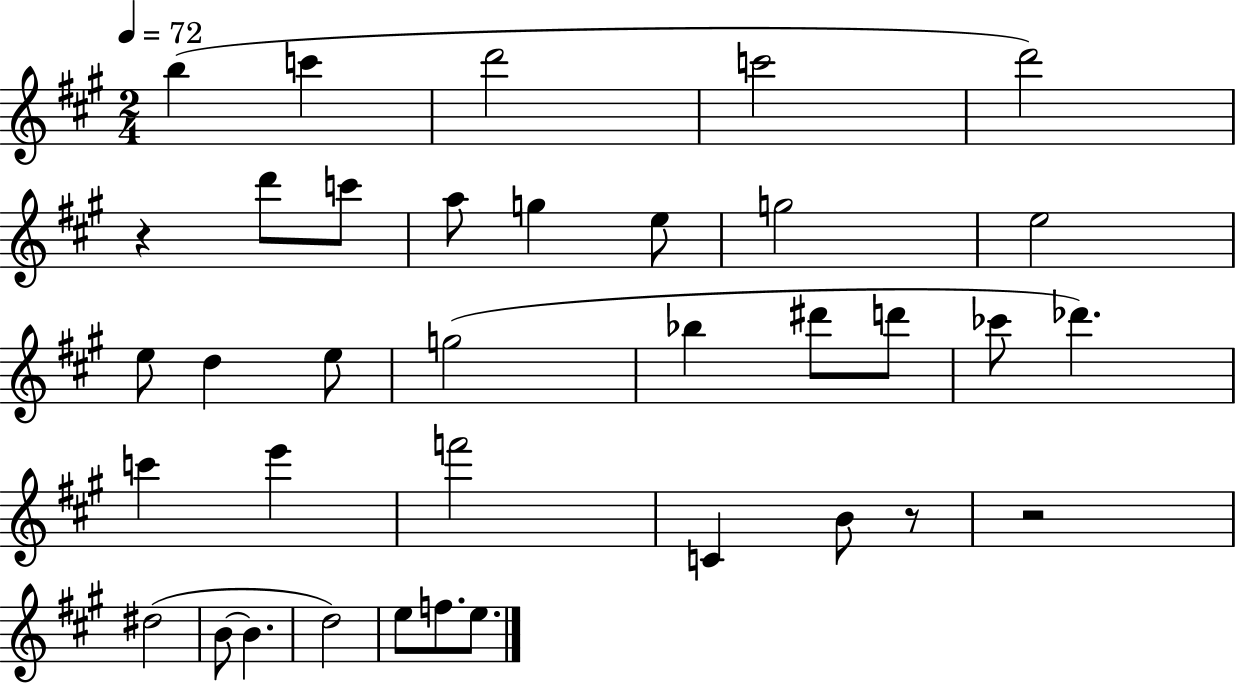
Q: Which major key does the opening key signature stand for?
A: A major